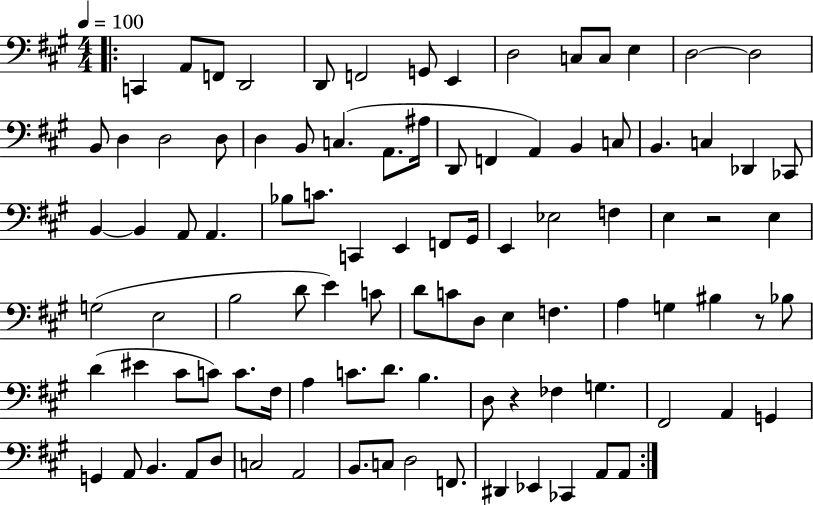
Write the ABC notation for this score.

X:1
T:
M:4/4
L:1/8
Q:1/4=100
K:A clef=bass
|: =C,,2 A,, =F,, D,,4 | D,, =F,,4 =G,, E,,2 | D,4 =C, =C, E,2 | D,4- D,4 |
B,, D,2 D,4 D, | D,2 B,, (=C,3 A,,3/2 ^A,/2 | D,, =F,,2 A,,2) B,,2 =C, | B,,3 =C,2 _D,,2 _C,, |
B,,2- B,,2 A,, A,,3 | _B, =C3/2 =C,,2 E,,2 =F,, G,,/2 | E,,2 _E,4 =F,2 | E,2 z4 E,2 |
(=G,4 E,4 | B,4 D E2) =C | D =C D, E,2 =F,3 | A,2 =G,2 ^B,2 z _B, |
(D2 ^E2 C =C) =C3/2 F,/2 | A,2 =C3/2 D3/2 B,3 | D, z2 _F,2 =G,3 | F,,4 A,,2 =G,,2 |
=G,,2 A,, B,,3 A,, D, | =C,4 A,,4 | B,,3/2 =C, D,4 =F,,3/2 | ^D,,2 _E,,2 _C,,2 A,, A,, :|